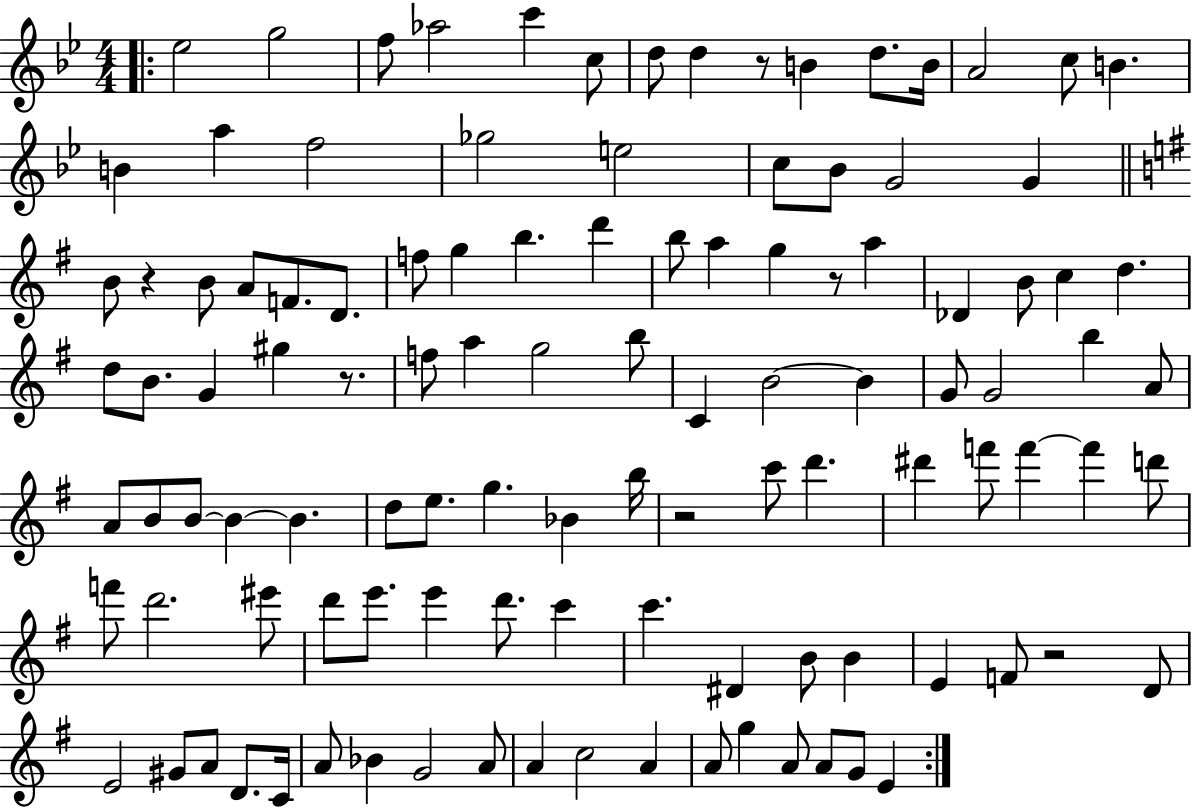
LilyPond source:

{
  \clef treble
  \numericTimeSignature
  \time 4/4
  \key bes \major
  \repeat volta 2 { \bar ".|:" ees''2 g''2 | f''8 aes''2 c'''4 c''8 | d''8 d''4 r8 b'4 d''8. b'16 | a'2 c''8 b'4. | \break b'4 a''4 f''2 | ges''2 e''2 | c''8 bes'8 g'2 g'4 | \bar "||" \break \key e \minor b'8 r4 b'8 a'8 f'8. d'8. | f''8 g''4 b''4. d'''4 | b''8 a''4 g''4 r8 a''4 | des'4 b'8 c''4 d''4. | \break d''8 b'8. g'4 gis''4 r8. | f''8 a''4 g''2 b''8 | c'4 b'2~ b'4 | g'8 g'2 b''4 a'8 | \break a'8 b'8 b'8~ b'4~ b'4. | d''8 e''8. g''4. bes'4 b''16 | r2 c'''8 d'''4. | dis'''4 f'''8 f'''4~ f'''4 d'''8 | \break f'''8 d'''2. eis'''8 | d'''8 e'''8. e'''4 d'''8. c'''4 | c'''4. dis'4 b'8 b'4 | e'4 f'8 r2 d'8 | \break e'2 gis'8 a'8 d'8. c'16 | a'8 bes'4 g'2 a'8 | a'4 c''2 a'4 | a'8 g''4 a'8 a'8 g'8 e'4 | \break }
}